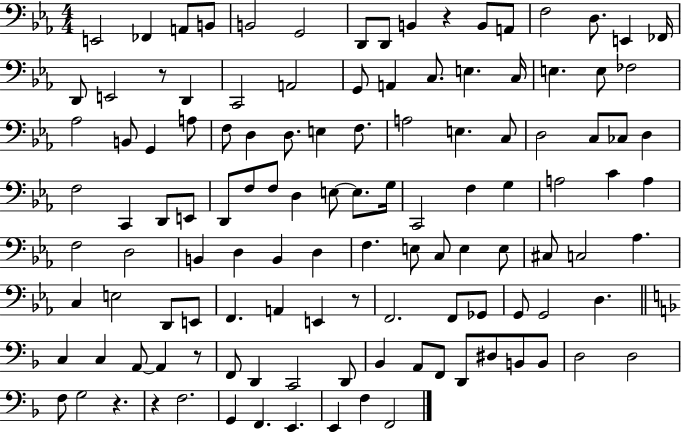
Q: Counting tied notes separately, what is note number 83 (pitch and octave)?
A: F2